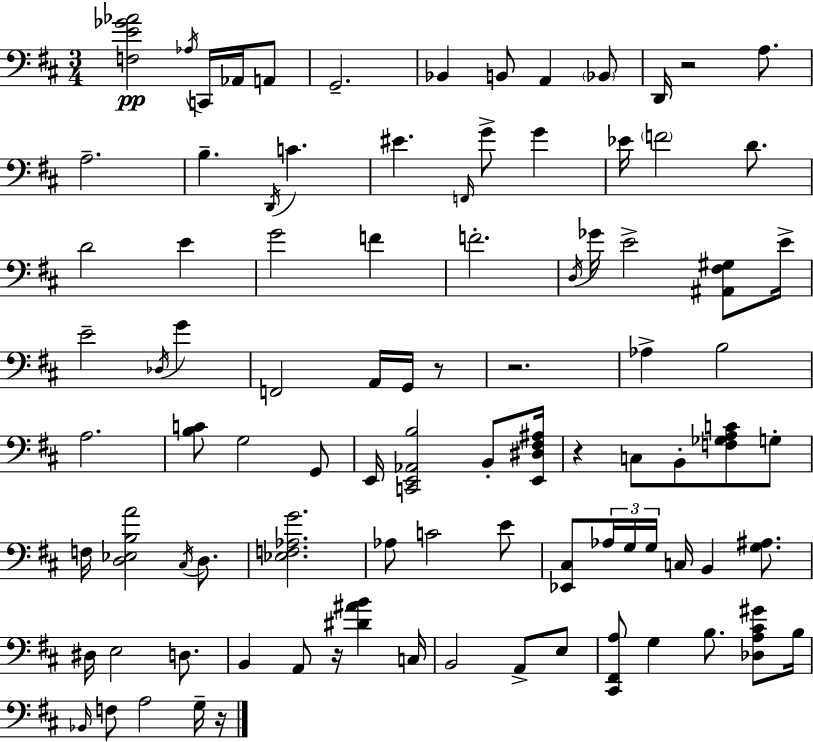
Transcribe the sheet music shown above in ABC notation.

X:1
T:
M:3/4
L:1/8
K:D clef=bass
!pp![=F,E_G_A]4 {/_A,/2} =C,,/2 _A,,/2 =A,, | !tenuto!G,,6 | _B,,2 =B,, A,,2 _B,, | D,,/2 z4 A,3/2 |
!tenuto!A,6 | !tenuto!B,3 {/D,,/2} =C3 | ^E3 {=F,,/2} !accent!G G2 | _E/2 =F4 D3/2 |
D4 E2 | G4 =F2 | .=F6 | {/D,/2} _G/2 !accent!E4 [^A,,F,^G,] !accent!E/2 |
!tenuto!E4 {/_D,/2} G2 | =F,,4 A,,/2 G,,/2 z | z6 | !accent!_A,2 B,4 |
A,6 | [B,=C] G,4 G,, | E,,/2 [=C,,E,,_A,,B,]4 .B,, [E,,^D,F,^A,]/2 | z2 =C, .B,, [=F,_G,A,=C] .=G, |
=F,/2 [D,_E,B,A]4 {/C,/2} D,3/2 | [_E,=F,_A,G]6 | _A, =C4 E | [_E,,C,] (3_A,/2 G,/2 G,/2 =C,/2 B,,2 [G,^A,]3/2 |
^D,/2 E,4 =D,3/2 | B,,2 A,, z/2 [^D^AB]2 =C,/2 | B,,4 !accent!A,, E, | [C,,F,,A,] G,2 B,3/2 [_D,A,C^G] B,/2 |
{_B,,/2} =F, A,4 !tenuto!G,/2 z/2 |]